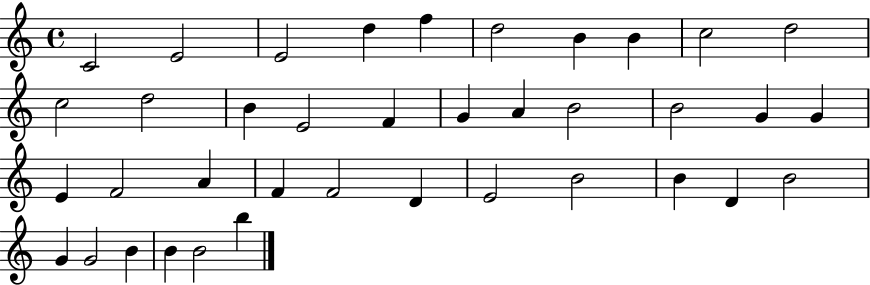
C4/h E4/h E4/h D5/q F5/q D5/h B4/q B4/q C5/h D5/h C5/h D5/h B4/q E4/h F4/q G4/q A4/q B4/h B4/h G4/q G4/q E4/q F4/h A4/q F4/q F4/h D4/q E4/h B4/h B4/q D4/q B4/h G4/q G4/h B4/q B4/q B4/h B5/q